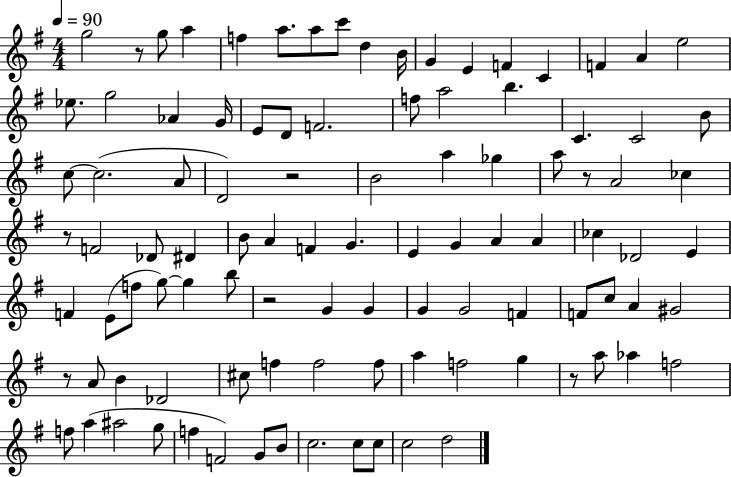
X:1
T:
M:4/4
L:1/8
Q:1/4=90
K:G
g4 z g a2 | =f2 a3/2 a c' d2 B/2 | G2 E2 =F2 C2 | =F2 A2 e4 |
_e3/2 g4 _A2 G/2 | E D =F6 | =f a4 b3 | C3 C4 B |
c- (c6 A | D4) z4 | B4 a2 _g2 | a z A4 _c2 |
z =F4 _D ^D2 | B A2 =F2 G3 | E2 G2 A2 A2 | _c2 _D4 E2 |
=F2 (E =f g-) g2 b | z4 G2 G2 | G2 G4 =F2 | =F c A2 ^G4 |
z A B2 _D4 | ^c =f2 =f4 =f | a2 =f4 g2 | z a _a2 =f4 |
=f (a2 ^a4 g | =f2 =F4) G B | c6 c c | c4 d4 |]